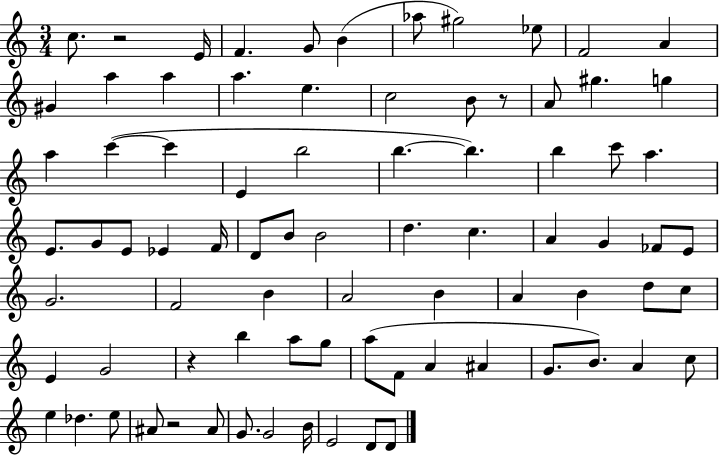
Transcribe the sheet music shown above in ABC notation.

X:1
T:
M:3/4
L:1/8
K:C
c3/2 z4 E/2 | F3 G (B2 | _a ^g4) _e | F4 A2 |
^G2 a2 a2 | a3 e3 | c4 B z | A ^g3 =g2 |
a2 (c'2- c'2 | E2 b4 | b3- b3) | b2 c' a3 |
E3/2 G E _E2 F/2 | D B B4 | d3 c3 | A2 G2 _F E |
G6 | F4 B2 | A4 B2 | A2 B2 d c |
E2 G4 | z2 b2 a g | (a F A2 ^A2 | G3/2 B3/2) A2 c |
e2 _d3 e | ^A z4 ^A | G3/2 G4 B/2 | E4 D D |]